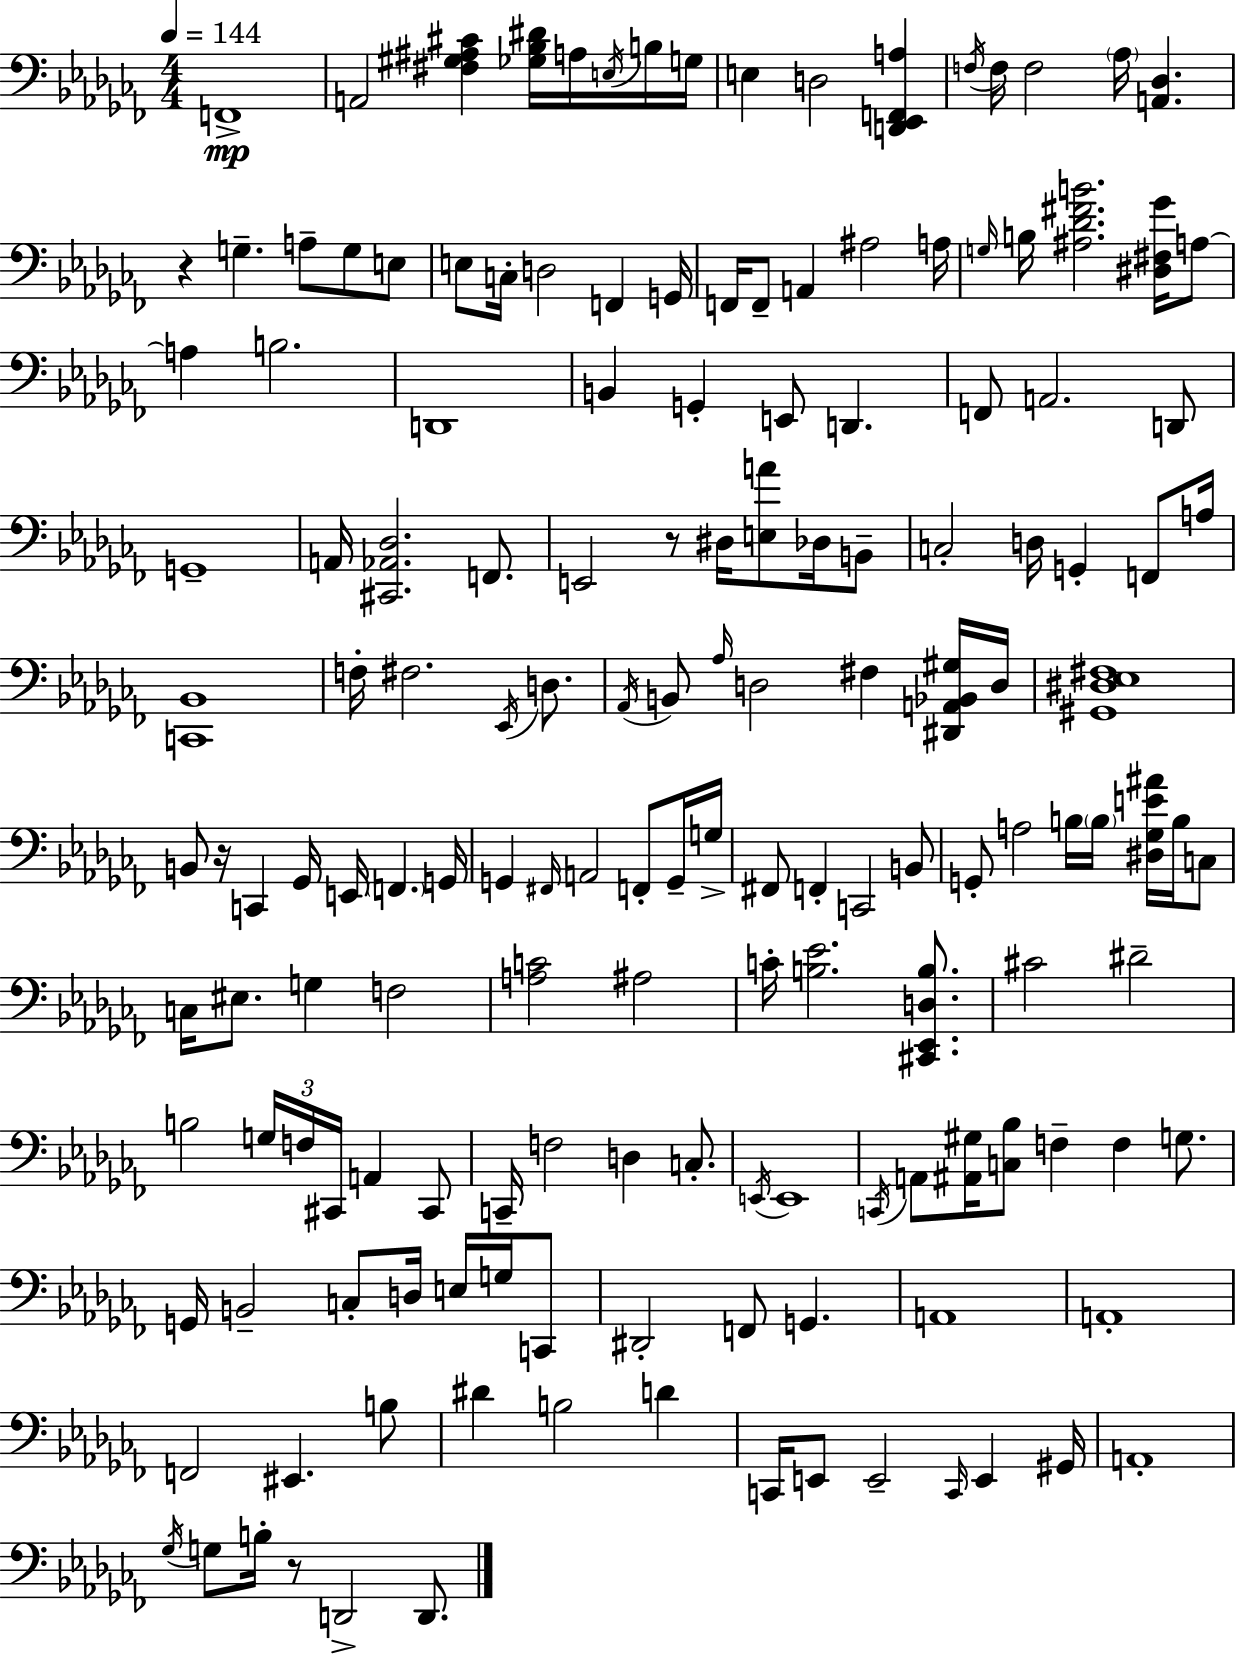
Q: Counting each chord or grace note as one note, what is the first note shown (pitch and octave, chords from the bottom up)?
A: F2